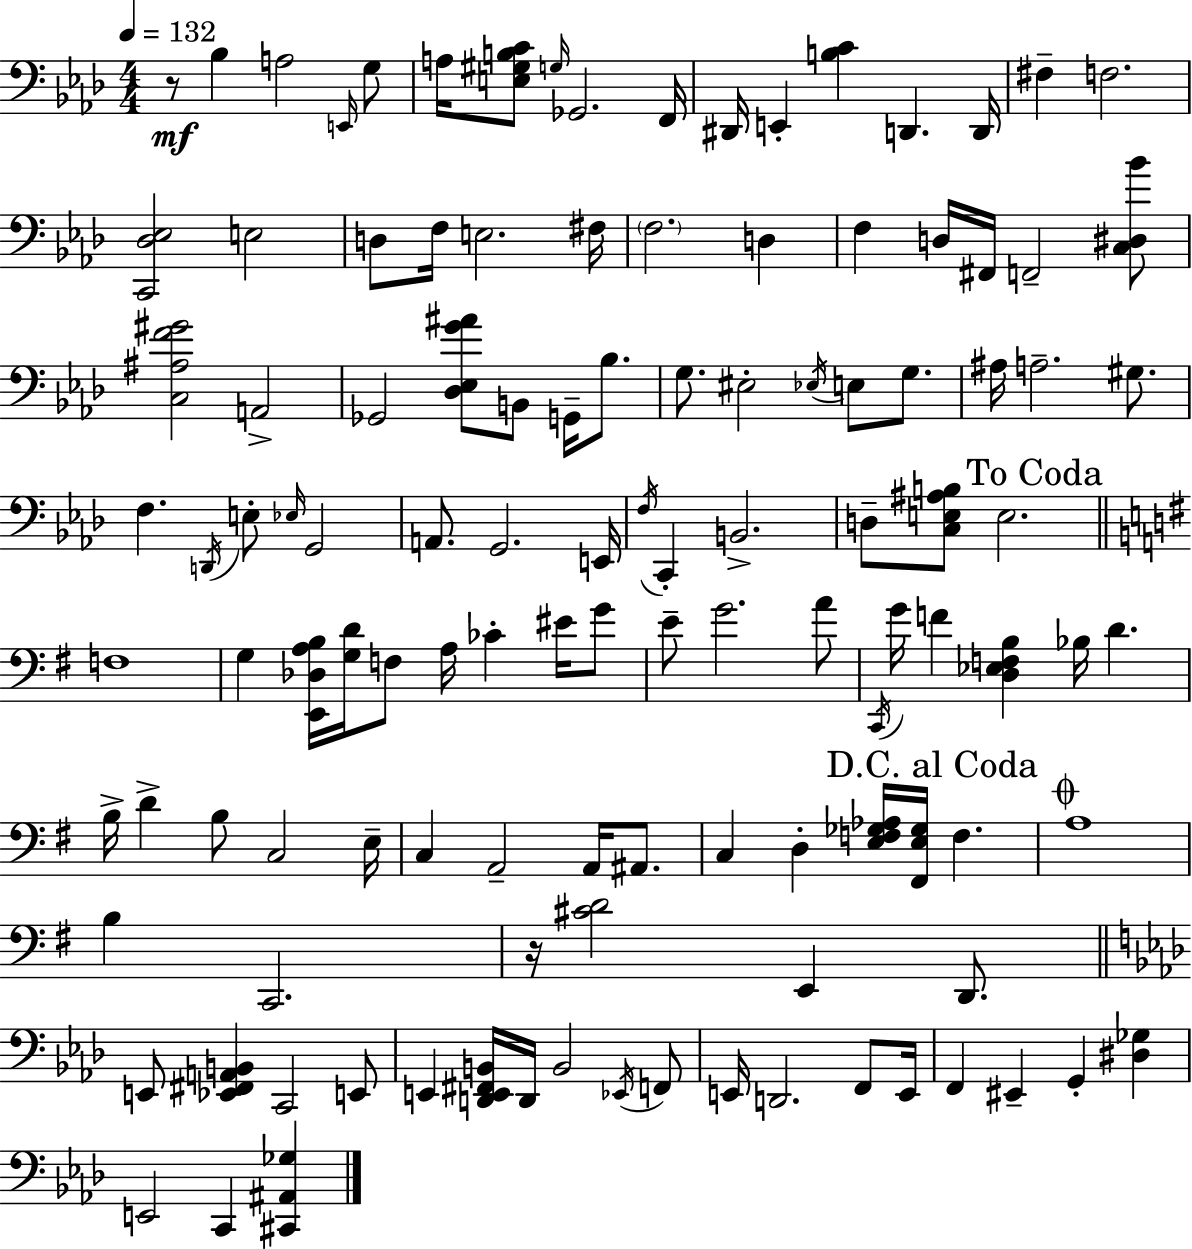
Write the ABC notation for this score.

X:1
T:
M:4/4
L:1/8
Q:1/4=132
K:Fm clef=bass
!mf!z B,2 =A,4 {=E,,/2} G, | =A,/2 [=E,^G,=B,C] {=G,/2} _G,,6 F,,/2 | ^D,,/2 .=E,,2 [=B,C]2 =D,,3 =D,,/2 | !tenuto!^F,2 =F,6 |
[C,,D,E,]4 =E,4 | =D, F,/2 =E,6 ^F,/2 | F,6 =D,2 | F,2 =D,/2 ^F,,/2 !tenuto!=F,,4 [C,^D,B] |
[C,^A,F^G]4 !accent!=A,,4 | _G,,4 [D,E,=G^A] =B,, !tenuto!=G,,/2 _B,3/2 | G,3/2 .^E,4 {/_E,/2} =E, G,3/2 | ^A,/2 !tenuto!=A,6 ^G,3/2 |
F,3 {/=D,,/2} .=E, {_E,/2} G,,4 | =A,,3/2 G,,6 =E,,/2 | {/F,/2} .C,,2 !accent!=B,,6 | !tenuto!=D, [C,=E,^A,=B,] =E,6 "^To Coda"||
K:G clef=bass
=F,8 | G,2 [E,,_D,A,B,]/2 [G,=D]/2 =F, A,/2 ._C2 ^E/2 G | !tenuto!E G6 A | {/C,,/2} G/2 =F2 [D,_E,=F,B,]2 _B,/2 D3 |
!accent!B,/2 !accent!D2 B, C,4 !tenuto!E,/2 | C,2 !tenuto!A,,4 A,,/2 ^A,,3/2 | C,2 .D,2 [E,=F,_G,_A,]/2 [^F,,E,_G,]/2 =F,3 "^D.C. al Coda"| !coda!A,8 |
B,2 C,,6 | z/2 [^CD]4 E,,2 D,,3/2 ||
K:Ab clef=bass
=E,, [_E,,^F,,=A,,=B,,]2 C,,4 =E,, | =E,,2 [=D,,=E,,^F,,=B,,]/2 =D,,/2 =B,,4 {/_E,,/2} =F,, | =E,,/2 =D,,6 F,, =E,,/2 | F,,2 !tenuto!^E,,2 .G,,2 [^D,_G,]2 |
=E,,4 C,,2 [^C,,^A,,_G,]2 |]